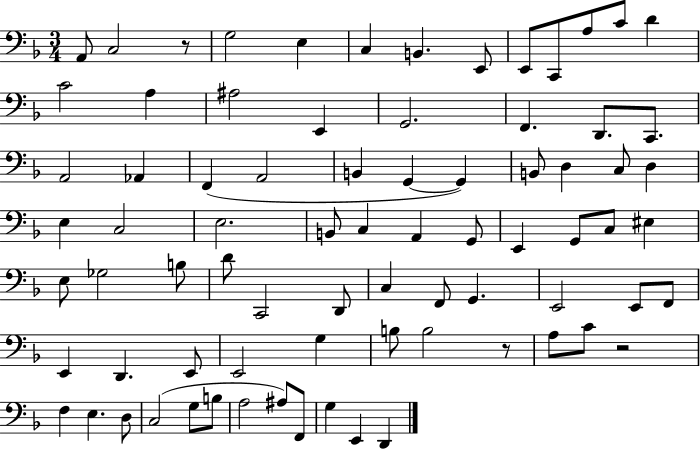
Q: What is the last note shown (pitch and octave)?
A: D2